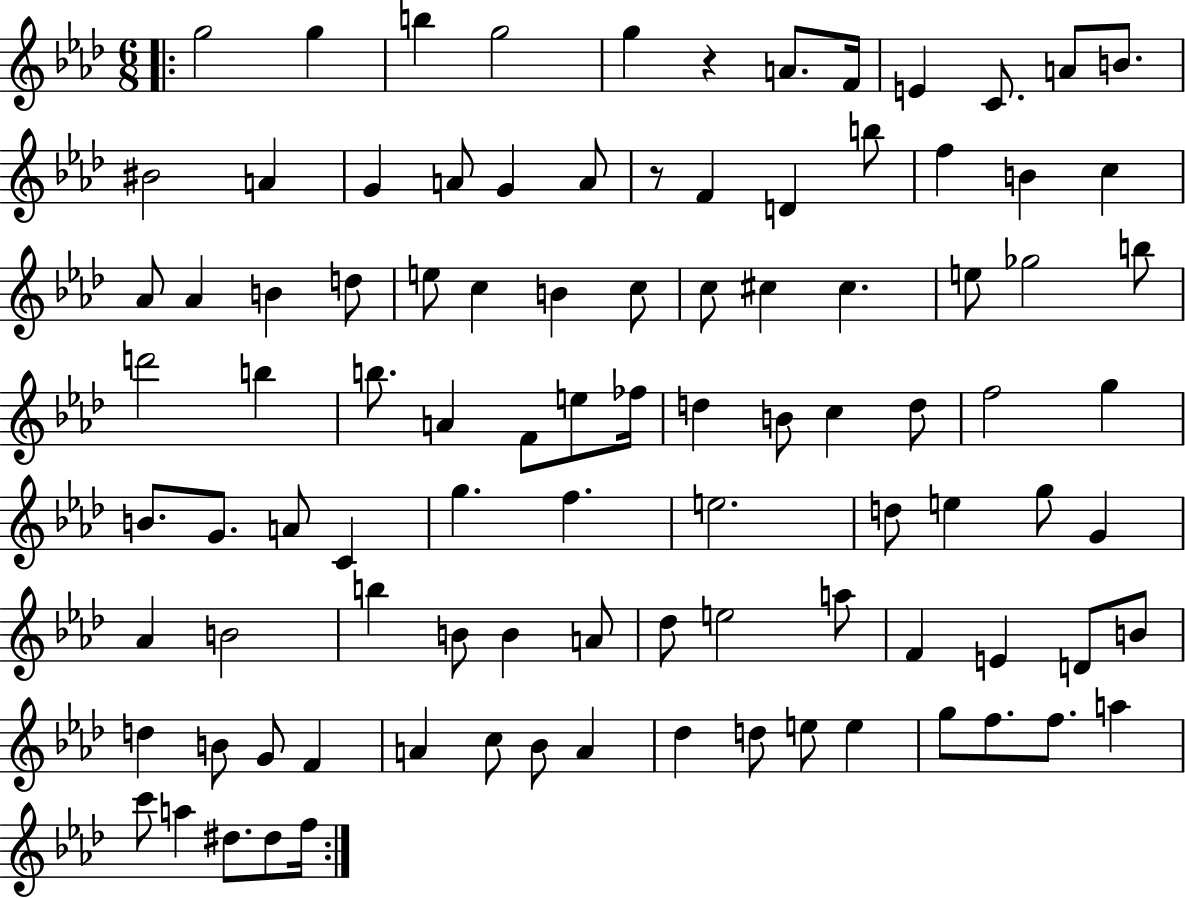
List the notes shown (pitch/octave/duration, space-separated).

G5/h G5/q B5/q G5/h G5/q R/q A4/e. F4/s E4/q C4/e. A4/e B4/e. B#4/h A4/q G4/q A4/e G4/q A4/e R/e F4/q D4/q B5/e F5/q B4/q C5/q Ab4/e Ab4/q B4/q D5/e E5/e C5/q B4/q C5/e C5/e C#5/q C#5/q. E5/e Gb5/h B5/e D6/h B5/q B5/e. A4/q F4/e E5/e Fb5/s D5/q B4/e C5/q D5/e F5/h G5/q B4/e. G4/e. A4/e C4/q G5/q. F5/q. E5/h. D5/e E5/q G5/e G4/q Ab4/q B4/h B5/q B4/e B4/q A4/e Db5/e E5/h A5/e F4/q E4/q D4/e B4/e D5/q B4/e G4/e F4/q A4/q C5/e Bb4/e A4/q Db5/q D5/e E5/e E5/q G5/e F5/e. F5/e. A5/q C6/e A5/q D#5/e. D#5/e F5/s